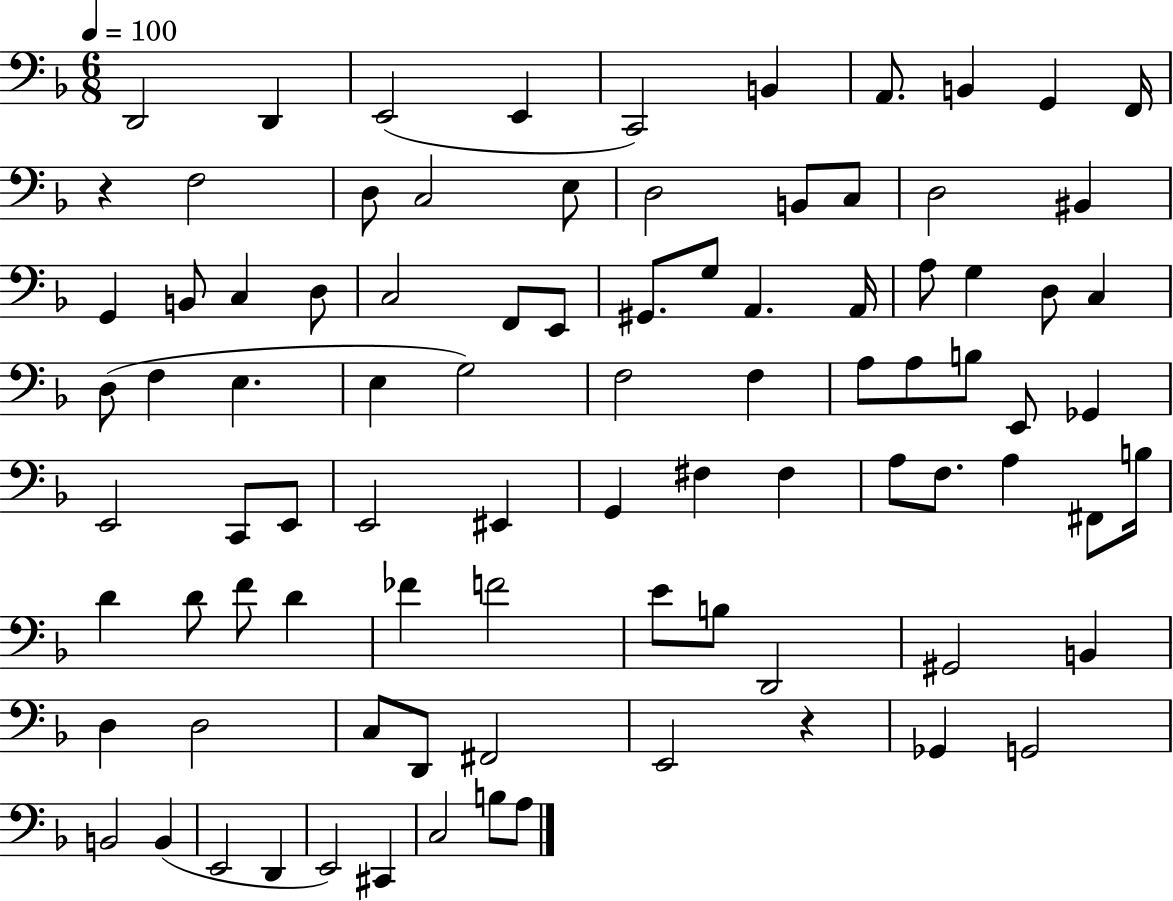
{
  \clef bass
  \numericTimeSignature
  \time 6/8
  \key f \major
  \tempo 4 = 100
  d,2 d,4 | e,2( e,4 | c,2) b,4 | a,8. b,4 g,4 f,16 | \break r4 f2 | d8 c2 e8 | d2 b,8 c8 | d2 bis,4 | \break g,4 b,8 c4 d8 | c2 f,8 e,8 | gis,8. g8 a,4. a,16 | a8 g4 d8 c4 | \break d8( f4 e4. | e4 g2) | f2 f4 | a8 a8 b8 e,8 ges,4 | \break e,2 c,8 e,8 | e,2 eis,4 | g,4 fis4 fis4 | a8 f8. a4 fis,8 b16 | \break d'4 d'8 f'8 d'4 | fes'4 f'2 | e'8 b8 d,2 | gis,2 b,4 | \break d4 d2 | c8 d,8 fis,2 | e,2 r4 | ges,4 g,2 | \break b,2 b,4( | e,2 d,4 | e,2) cis,4 | c2 b8 a8 | \break \bar "|."
}